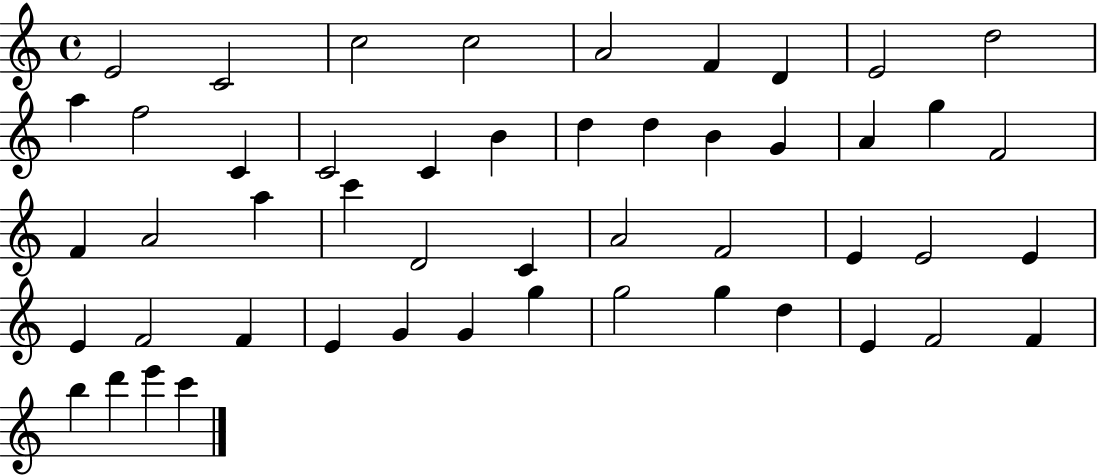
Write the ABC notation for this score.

X:1
T:
M:C
L:1/8
K:C
E4 C4 | c4 c4 | A4 F2 D2 | E4 d4 |
a2 f4 C2 | C4 C2 B2 | d2 d2 B2 G2 | A2 g2 F4 |
F2 A4 a2 | c'2 D4 C2 | A4 F4 | E2 E4 E2 |
E2 F4 F2 | E2 G2 G2 g2 | g4 g2 d2 | E2 F4 F2 |
b2 d'2 e'2 c'2 |]